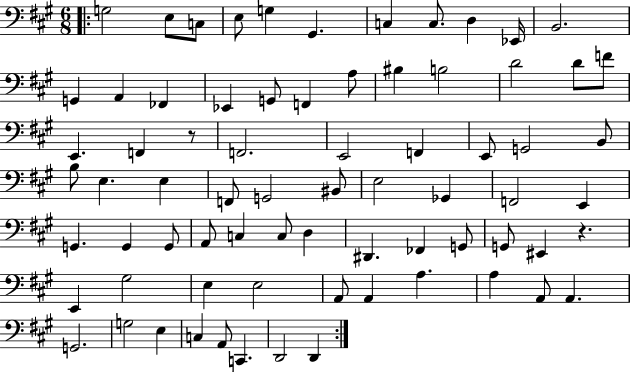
X:1
T:
M:6/8
L:1/8
K:A clef=bass
|: =G,4 E, =C, | E, =G,2 ^G,,3 | =C,2 =C,3/2 D,2 _E,,/2 | B,,6 |
=G,,2 A,,2 _F,,2 | _E,,2 =G,, =F,,2 A, | ^B,2 =B,4 | D4 D =F |
E,,3 =F,,2 z | =F,,6 | E,,4 =F,,2 | E,, =G,,4 B,, |
B, E,3 E,2 | =F,, =G,,4 ^B,, | E,4 _G,,2 | =F,,4 E,,2 |
=G,,3 =G,,2 =G,, | A,, =C,2 =C, D,2 | ^D,,3 _F,,2 =G,, | =G,, ^E,,2 z3 |
E,,2 G,4 | E,2 E,4 | A,, A,,2 A,3 | A,2 A,, A,,3 |
=G,,6 | =G,4 E,2 | =C,2 A,, =C,,3 | D,,4 D,,2 :|